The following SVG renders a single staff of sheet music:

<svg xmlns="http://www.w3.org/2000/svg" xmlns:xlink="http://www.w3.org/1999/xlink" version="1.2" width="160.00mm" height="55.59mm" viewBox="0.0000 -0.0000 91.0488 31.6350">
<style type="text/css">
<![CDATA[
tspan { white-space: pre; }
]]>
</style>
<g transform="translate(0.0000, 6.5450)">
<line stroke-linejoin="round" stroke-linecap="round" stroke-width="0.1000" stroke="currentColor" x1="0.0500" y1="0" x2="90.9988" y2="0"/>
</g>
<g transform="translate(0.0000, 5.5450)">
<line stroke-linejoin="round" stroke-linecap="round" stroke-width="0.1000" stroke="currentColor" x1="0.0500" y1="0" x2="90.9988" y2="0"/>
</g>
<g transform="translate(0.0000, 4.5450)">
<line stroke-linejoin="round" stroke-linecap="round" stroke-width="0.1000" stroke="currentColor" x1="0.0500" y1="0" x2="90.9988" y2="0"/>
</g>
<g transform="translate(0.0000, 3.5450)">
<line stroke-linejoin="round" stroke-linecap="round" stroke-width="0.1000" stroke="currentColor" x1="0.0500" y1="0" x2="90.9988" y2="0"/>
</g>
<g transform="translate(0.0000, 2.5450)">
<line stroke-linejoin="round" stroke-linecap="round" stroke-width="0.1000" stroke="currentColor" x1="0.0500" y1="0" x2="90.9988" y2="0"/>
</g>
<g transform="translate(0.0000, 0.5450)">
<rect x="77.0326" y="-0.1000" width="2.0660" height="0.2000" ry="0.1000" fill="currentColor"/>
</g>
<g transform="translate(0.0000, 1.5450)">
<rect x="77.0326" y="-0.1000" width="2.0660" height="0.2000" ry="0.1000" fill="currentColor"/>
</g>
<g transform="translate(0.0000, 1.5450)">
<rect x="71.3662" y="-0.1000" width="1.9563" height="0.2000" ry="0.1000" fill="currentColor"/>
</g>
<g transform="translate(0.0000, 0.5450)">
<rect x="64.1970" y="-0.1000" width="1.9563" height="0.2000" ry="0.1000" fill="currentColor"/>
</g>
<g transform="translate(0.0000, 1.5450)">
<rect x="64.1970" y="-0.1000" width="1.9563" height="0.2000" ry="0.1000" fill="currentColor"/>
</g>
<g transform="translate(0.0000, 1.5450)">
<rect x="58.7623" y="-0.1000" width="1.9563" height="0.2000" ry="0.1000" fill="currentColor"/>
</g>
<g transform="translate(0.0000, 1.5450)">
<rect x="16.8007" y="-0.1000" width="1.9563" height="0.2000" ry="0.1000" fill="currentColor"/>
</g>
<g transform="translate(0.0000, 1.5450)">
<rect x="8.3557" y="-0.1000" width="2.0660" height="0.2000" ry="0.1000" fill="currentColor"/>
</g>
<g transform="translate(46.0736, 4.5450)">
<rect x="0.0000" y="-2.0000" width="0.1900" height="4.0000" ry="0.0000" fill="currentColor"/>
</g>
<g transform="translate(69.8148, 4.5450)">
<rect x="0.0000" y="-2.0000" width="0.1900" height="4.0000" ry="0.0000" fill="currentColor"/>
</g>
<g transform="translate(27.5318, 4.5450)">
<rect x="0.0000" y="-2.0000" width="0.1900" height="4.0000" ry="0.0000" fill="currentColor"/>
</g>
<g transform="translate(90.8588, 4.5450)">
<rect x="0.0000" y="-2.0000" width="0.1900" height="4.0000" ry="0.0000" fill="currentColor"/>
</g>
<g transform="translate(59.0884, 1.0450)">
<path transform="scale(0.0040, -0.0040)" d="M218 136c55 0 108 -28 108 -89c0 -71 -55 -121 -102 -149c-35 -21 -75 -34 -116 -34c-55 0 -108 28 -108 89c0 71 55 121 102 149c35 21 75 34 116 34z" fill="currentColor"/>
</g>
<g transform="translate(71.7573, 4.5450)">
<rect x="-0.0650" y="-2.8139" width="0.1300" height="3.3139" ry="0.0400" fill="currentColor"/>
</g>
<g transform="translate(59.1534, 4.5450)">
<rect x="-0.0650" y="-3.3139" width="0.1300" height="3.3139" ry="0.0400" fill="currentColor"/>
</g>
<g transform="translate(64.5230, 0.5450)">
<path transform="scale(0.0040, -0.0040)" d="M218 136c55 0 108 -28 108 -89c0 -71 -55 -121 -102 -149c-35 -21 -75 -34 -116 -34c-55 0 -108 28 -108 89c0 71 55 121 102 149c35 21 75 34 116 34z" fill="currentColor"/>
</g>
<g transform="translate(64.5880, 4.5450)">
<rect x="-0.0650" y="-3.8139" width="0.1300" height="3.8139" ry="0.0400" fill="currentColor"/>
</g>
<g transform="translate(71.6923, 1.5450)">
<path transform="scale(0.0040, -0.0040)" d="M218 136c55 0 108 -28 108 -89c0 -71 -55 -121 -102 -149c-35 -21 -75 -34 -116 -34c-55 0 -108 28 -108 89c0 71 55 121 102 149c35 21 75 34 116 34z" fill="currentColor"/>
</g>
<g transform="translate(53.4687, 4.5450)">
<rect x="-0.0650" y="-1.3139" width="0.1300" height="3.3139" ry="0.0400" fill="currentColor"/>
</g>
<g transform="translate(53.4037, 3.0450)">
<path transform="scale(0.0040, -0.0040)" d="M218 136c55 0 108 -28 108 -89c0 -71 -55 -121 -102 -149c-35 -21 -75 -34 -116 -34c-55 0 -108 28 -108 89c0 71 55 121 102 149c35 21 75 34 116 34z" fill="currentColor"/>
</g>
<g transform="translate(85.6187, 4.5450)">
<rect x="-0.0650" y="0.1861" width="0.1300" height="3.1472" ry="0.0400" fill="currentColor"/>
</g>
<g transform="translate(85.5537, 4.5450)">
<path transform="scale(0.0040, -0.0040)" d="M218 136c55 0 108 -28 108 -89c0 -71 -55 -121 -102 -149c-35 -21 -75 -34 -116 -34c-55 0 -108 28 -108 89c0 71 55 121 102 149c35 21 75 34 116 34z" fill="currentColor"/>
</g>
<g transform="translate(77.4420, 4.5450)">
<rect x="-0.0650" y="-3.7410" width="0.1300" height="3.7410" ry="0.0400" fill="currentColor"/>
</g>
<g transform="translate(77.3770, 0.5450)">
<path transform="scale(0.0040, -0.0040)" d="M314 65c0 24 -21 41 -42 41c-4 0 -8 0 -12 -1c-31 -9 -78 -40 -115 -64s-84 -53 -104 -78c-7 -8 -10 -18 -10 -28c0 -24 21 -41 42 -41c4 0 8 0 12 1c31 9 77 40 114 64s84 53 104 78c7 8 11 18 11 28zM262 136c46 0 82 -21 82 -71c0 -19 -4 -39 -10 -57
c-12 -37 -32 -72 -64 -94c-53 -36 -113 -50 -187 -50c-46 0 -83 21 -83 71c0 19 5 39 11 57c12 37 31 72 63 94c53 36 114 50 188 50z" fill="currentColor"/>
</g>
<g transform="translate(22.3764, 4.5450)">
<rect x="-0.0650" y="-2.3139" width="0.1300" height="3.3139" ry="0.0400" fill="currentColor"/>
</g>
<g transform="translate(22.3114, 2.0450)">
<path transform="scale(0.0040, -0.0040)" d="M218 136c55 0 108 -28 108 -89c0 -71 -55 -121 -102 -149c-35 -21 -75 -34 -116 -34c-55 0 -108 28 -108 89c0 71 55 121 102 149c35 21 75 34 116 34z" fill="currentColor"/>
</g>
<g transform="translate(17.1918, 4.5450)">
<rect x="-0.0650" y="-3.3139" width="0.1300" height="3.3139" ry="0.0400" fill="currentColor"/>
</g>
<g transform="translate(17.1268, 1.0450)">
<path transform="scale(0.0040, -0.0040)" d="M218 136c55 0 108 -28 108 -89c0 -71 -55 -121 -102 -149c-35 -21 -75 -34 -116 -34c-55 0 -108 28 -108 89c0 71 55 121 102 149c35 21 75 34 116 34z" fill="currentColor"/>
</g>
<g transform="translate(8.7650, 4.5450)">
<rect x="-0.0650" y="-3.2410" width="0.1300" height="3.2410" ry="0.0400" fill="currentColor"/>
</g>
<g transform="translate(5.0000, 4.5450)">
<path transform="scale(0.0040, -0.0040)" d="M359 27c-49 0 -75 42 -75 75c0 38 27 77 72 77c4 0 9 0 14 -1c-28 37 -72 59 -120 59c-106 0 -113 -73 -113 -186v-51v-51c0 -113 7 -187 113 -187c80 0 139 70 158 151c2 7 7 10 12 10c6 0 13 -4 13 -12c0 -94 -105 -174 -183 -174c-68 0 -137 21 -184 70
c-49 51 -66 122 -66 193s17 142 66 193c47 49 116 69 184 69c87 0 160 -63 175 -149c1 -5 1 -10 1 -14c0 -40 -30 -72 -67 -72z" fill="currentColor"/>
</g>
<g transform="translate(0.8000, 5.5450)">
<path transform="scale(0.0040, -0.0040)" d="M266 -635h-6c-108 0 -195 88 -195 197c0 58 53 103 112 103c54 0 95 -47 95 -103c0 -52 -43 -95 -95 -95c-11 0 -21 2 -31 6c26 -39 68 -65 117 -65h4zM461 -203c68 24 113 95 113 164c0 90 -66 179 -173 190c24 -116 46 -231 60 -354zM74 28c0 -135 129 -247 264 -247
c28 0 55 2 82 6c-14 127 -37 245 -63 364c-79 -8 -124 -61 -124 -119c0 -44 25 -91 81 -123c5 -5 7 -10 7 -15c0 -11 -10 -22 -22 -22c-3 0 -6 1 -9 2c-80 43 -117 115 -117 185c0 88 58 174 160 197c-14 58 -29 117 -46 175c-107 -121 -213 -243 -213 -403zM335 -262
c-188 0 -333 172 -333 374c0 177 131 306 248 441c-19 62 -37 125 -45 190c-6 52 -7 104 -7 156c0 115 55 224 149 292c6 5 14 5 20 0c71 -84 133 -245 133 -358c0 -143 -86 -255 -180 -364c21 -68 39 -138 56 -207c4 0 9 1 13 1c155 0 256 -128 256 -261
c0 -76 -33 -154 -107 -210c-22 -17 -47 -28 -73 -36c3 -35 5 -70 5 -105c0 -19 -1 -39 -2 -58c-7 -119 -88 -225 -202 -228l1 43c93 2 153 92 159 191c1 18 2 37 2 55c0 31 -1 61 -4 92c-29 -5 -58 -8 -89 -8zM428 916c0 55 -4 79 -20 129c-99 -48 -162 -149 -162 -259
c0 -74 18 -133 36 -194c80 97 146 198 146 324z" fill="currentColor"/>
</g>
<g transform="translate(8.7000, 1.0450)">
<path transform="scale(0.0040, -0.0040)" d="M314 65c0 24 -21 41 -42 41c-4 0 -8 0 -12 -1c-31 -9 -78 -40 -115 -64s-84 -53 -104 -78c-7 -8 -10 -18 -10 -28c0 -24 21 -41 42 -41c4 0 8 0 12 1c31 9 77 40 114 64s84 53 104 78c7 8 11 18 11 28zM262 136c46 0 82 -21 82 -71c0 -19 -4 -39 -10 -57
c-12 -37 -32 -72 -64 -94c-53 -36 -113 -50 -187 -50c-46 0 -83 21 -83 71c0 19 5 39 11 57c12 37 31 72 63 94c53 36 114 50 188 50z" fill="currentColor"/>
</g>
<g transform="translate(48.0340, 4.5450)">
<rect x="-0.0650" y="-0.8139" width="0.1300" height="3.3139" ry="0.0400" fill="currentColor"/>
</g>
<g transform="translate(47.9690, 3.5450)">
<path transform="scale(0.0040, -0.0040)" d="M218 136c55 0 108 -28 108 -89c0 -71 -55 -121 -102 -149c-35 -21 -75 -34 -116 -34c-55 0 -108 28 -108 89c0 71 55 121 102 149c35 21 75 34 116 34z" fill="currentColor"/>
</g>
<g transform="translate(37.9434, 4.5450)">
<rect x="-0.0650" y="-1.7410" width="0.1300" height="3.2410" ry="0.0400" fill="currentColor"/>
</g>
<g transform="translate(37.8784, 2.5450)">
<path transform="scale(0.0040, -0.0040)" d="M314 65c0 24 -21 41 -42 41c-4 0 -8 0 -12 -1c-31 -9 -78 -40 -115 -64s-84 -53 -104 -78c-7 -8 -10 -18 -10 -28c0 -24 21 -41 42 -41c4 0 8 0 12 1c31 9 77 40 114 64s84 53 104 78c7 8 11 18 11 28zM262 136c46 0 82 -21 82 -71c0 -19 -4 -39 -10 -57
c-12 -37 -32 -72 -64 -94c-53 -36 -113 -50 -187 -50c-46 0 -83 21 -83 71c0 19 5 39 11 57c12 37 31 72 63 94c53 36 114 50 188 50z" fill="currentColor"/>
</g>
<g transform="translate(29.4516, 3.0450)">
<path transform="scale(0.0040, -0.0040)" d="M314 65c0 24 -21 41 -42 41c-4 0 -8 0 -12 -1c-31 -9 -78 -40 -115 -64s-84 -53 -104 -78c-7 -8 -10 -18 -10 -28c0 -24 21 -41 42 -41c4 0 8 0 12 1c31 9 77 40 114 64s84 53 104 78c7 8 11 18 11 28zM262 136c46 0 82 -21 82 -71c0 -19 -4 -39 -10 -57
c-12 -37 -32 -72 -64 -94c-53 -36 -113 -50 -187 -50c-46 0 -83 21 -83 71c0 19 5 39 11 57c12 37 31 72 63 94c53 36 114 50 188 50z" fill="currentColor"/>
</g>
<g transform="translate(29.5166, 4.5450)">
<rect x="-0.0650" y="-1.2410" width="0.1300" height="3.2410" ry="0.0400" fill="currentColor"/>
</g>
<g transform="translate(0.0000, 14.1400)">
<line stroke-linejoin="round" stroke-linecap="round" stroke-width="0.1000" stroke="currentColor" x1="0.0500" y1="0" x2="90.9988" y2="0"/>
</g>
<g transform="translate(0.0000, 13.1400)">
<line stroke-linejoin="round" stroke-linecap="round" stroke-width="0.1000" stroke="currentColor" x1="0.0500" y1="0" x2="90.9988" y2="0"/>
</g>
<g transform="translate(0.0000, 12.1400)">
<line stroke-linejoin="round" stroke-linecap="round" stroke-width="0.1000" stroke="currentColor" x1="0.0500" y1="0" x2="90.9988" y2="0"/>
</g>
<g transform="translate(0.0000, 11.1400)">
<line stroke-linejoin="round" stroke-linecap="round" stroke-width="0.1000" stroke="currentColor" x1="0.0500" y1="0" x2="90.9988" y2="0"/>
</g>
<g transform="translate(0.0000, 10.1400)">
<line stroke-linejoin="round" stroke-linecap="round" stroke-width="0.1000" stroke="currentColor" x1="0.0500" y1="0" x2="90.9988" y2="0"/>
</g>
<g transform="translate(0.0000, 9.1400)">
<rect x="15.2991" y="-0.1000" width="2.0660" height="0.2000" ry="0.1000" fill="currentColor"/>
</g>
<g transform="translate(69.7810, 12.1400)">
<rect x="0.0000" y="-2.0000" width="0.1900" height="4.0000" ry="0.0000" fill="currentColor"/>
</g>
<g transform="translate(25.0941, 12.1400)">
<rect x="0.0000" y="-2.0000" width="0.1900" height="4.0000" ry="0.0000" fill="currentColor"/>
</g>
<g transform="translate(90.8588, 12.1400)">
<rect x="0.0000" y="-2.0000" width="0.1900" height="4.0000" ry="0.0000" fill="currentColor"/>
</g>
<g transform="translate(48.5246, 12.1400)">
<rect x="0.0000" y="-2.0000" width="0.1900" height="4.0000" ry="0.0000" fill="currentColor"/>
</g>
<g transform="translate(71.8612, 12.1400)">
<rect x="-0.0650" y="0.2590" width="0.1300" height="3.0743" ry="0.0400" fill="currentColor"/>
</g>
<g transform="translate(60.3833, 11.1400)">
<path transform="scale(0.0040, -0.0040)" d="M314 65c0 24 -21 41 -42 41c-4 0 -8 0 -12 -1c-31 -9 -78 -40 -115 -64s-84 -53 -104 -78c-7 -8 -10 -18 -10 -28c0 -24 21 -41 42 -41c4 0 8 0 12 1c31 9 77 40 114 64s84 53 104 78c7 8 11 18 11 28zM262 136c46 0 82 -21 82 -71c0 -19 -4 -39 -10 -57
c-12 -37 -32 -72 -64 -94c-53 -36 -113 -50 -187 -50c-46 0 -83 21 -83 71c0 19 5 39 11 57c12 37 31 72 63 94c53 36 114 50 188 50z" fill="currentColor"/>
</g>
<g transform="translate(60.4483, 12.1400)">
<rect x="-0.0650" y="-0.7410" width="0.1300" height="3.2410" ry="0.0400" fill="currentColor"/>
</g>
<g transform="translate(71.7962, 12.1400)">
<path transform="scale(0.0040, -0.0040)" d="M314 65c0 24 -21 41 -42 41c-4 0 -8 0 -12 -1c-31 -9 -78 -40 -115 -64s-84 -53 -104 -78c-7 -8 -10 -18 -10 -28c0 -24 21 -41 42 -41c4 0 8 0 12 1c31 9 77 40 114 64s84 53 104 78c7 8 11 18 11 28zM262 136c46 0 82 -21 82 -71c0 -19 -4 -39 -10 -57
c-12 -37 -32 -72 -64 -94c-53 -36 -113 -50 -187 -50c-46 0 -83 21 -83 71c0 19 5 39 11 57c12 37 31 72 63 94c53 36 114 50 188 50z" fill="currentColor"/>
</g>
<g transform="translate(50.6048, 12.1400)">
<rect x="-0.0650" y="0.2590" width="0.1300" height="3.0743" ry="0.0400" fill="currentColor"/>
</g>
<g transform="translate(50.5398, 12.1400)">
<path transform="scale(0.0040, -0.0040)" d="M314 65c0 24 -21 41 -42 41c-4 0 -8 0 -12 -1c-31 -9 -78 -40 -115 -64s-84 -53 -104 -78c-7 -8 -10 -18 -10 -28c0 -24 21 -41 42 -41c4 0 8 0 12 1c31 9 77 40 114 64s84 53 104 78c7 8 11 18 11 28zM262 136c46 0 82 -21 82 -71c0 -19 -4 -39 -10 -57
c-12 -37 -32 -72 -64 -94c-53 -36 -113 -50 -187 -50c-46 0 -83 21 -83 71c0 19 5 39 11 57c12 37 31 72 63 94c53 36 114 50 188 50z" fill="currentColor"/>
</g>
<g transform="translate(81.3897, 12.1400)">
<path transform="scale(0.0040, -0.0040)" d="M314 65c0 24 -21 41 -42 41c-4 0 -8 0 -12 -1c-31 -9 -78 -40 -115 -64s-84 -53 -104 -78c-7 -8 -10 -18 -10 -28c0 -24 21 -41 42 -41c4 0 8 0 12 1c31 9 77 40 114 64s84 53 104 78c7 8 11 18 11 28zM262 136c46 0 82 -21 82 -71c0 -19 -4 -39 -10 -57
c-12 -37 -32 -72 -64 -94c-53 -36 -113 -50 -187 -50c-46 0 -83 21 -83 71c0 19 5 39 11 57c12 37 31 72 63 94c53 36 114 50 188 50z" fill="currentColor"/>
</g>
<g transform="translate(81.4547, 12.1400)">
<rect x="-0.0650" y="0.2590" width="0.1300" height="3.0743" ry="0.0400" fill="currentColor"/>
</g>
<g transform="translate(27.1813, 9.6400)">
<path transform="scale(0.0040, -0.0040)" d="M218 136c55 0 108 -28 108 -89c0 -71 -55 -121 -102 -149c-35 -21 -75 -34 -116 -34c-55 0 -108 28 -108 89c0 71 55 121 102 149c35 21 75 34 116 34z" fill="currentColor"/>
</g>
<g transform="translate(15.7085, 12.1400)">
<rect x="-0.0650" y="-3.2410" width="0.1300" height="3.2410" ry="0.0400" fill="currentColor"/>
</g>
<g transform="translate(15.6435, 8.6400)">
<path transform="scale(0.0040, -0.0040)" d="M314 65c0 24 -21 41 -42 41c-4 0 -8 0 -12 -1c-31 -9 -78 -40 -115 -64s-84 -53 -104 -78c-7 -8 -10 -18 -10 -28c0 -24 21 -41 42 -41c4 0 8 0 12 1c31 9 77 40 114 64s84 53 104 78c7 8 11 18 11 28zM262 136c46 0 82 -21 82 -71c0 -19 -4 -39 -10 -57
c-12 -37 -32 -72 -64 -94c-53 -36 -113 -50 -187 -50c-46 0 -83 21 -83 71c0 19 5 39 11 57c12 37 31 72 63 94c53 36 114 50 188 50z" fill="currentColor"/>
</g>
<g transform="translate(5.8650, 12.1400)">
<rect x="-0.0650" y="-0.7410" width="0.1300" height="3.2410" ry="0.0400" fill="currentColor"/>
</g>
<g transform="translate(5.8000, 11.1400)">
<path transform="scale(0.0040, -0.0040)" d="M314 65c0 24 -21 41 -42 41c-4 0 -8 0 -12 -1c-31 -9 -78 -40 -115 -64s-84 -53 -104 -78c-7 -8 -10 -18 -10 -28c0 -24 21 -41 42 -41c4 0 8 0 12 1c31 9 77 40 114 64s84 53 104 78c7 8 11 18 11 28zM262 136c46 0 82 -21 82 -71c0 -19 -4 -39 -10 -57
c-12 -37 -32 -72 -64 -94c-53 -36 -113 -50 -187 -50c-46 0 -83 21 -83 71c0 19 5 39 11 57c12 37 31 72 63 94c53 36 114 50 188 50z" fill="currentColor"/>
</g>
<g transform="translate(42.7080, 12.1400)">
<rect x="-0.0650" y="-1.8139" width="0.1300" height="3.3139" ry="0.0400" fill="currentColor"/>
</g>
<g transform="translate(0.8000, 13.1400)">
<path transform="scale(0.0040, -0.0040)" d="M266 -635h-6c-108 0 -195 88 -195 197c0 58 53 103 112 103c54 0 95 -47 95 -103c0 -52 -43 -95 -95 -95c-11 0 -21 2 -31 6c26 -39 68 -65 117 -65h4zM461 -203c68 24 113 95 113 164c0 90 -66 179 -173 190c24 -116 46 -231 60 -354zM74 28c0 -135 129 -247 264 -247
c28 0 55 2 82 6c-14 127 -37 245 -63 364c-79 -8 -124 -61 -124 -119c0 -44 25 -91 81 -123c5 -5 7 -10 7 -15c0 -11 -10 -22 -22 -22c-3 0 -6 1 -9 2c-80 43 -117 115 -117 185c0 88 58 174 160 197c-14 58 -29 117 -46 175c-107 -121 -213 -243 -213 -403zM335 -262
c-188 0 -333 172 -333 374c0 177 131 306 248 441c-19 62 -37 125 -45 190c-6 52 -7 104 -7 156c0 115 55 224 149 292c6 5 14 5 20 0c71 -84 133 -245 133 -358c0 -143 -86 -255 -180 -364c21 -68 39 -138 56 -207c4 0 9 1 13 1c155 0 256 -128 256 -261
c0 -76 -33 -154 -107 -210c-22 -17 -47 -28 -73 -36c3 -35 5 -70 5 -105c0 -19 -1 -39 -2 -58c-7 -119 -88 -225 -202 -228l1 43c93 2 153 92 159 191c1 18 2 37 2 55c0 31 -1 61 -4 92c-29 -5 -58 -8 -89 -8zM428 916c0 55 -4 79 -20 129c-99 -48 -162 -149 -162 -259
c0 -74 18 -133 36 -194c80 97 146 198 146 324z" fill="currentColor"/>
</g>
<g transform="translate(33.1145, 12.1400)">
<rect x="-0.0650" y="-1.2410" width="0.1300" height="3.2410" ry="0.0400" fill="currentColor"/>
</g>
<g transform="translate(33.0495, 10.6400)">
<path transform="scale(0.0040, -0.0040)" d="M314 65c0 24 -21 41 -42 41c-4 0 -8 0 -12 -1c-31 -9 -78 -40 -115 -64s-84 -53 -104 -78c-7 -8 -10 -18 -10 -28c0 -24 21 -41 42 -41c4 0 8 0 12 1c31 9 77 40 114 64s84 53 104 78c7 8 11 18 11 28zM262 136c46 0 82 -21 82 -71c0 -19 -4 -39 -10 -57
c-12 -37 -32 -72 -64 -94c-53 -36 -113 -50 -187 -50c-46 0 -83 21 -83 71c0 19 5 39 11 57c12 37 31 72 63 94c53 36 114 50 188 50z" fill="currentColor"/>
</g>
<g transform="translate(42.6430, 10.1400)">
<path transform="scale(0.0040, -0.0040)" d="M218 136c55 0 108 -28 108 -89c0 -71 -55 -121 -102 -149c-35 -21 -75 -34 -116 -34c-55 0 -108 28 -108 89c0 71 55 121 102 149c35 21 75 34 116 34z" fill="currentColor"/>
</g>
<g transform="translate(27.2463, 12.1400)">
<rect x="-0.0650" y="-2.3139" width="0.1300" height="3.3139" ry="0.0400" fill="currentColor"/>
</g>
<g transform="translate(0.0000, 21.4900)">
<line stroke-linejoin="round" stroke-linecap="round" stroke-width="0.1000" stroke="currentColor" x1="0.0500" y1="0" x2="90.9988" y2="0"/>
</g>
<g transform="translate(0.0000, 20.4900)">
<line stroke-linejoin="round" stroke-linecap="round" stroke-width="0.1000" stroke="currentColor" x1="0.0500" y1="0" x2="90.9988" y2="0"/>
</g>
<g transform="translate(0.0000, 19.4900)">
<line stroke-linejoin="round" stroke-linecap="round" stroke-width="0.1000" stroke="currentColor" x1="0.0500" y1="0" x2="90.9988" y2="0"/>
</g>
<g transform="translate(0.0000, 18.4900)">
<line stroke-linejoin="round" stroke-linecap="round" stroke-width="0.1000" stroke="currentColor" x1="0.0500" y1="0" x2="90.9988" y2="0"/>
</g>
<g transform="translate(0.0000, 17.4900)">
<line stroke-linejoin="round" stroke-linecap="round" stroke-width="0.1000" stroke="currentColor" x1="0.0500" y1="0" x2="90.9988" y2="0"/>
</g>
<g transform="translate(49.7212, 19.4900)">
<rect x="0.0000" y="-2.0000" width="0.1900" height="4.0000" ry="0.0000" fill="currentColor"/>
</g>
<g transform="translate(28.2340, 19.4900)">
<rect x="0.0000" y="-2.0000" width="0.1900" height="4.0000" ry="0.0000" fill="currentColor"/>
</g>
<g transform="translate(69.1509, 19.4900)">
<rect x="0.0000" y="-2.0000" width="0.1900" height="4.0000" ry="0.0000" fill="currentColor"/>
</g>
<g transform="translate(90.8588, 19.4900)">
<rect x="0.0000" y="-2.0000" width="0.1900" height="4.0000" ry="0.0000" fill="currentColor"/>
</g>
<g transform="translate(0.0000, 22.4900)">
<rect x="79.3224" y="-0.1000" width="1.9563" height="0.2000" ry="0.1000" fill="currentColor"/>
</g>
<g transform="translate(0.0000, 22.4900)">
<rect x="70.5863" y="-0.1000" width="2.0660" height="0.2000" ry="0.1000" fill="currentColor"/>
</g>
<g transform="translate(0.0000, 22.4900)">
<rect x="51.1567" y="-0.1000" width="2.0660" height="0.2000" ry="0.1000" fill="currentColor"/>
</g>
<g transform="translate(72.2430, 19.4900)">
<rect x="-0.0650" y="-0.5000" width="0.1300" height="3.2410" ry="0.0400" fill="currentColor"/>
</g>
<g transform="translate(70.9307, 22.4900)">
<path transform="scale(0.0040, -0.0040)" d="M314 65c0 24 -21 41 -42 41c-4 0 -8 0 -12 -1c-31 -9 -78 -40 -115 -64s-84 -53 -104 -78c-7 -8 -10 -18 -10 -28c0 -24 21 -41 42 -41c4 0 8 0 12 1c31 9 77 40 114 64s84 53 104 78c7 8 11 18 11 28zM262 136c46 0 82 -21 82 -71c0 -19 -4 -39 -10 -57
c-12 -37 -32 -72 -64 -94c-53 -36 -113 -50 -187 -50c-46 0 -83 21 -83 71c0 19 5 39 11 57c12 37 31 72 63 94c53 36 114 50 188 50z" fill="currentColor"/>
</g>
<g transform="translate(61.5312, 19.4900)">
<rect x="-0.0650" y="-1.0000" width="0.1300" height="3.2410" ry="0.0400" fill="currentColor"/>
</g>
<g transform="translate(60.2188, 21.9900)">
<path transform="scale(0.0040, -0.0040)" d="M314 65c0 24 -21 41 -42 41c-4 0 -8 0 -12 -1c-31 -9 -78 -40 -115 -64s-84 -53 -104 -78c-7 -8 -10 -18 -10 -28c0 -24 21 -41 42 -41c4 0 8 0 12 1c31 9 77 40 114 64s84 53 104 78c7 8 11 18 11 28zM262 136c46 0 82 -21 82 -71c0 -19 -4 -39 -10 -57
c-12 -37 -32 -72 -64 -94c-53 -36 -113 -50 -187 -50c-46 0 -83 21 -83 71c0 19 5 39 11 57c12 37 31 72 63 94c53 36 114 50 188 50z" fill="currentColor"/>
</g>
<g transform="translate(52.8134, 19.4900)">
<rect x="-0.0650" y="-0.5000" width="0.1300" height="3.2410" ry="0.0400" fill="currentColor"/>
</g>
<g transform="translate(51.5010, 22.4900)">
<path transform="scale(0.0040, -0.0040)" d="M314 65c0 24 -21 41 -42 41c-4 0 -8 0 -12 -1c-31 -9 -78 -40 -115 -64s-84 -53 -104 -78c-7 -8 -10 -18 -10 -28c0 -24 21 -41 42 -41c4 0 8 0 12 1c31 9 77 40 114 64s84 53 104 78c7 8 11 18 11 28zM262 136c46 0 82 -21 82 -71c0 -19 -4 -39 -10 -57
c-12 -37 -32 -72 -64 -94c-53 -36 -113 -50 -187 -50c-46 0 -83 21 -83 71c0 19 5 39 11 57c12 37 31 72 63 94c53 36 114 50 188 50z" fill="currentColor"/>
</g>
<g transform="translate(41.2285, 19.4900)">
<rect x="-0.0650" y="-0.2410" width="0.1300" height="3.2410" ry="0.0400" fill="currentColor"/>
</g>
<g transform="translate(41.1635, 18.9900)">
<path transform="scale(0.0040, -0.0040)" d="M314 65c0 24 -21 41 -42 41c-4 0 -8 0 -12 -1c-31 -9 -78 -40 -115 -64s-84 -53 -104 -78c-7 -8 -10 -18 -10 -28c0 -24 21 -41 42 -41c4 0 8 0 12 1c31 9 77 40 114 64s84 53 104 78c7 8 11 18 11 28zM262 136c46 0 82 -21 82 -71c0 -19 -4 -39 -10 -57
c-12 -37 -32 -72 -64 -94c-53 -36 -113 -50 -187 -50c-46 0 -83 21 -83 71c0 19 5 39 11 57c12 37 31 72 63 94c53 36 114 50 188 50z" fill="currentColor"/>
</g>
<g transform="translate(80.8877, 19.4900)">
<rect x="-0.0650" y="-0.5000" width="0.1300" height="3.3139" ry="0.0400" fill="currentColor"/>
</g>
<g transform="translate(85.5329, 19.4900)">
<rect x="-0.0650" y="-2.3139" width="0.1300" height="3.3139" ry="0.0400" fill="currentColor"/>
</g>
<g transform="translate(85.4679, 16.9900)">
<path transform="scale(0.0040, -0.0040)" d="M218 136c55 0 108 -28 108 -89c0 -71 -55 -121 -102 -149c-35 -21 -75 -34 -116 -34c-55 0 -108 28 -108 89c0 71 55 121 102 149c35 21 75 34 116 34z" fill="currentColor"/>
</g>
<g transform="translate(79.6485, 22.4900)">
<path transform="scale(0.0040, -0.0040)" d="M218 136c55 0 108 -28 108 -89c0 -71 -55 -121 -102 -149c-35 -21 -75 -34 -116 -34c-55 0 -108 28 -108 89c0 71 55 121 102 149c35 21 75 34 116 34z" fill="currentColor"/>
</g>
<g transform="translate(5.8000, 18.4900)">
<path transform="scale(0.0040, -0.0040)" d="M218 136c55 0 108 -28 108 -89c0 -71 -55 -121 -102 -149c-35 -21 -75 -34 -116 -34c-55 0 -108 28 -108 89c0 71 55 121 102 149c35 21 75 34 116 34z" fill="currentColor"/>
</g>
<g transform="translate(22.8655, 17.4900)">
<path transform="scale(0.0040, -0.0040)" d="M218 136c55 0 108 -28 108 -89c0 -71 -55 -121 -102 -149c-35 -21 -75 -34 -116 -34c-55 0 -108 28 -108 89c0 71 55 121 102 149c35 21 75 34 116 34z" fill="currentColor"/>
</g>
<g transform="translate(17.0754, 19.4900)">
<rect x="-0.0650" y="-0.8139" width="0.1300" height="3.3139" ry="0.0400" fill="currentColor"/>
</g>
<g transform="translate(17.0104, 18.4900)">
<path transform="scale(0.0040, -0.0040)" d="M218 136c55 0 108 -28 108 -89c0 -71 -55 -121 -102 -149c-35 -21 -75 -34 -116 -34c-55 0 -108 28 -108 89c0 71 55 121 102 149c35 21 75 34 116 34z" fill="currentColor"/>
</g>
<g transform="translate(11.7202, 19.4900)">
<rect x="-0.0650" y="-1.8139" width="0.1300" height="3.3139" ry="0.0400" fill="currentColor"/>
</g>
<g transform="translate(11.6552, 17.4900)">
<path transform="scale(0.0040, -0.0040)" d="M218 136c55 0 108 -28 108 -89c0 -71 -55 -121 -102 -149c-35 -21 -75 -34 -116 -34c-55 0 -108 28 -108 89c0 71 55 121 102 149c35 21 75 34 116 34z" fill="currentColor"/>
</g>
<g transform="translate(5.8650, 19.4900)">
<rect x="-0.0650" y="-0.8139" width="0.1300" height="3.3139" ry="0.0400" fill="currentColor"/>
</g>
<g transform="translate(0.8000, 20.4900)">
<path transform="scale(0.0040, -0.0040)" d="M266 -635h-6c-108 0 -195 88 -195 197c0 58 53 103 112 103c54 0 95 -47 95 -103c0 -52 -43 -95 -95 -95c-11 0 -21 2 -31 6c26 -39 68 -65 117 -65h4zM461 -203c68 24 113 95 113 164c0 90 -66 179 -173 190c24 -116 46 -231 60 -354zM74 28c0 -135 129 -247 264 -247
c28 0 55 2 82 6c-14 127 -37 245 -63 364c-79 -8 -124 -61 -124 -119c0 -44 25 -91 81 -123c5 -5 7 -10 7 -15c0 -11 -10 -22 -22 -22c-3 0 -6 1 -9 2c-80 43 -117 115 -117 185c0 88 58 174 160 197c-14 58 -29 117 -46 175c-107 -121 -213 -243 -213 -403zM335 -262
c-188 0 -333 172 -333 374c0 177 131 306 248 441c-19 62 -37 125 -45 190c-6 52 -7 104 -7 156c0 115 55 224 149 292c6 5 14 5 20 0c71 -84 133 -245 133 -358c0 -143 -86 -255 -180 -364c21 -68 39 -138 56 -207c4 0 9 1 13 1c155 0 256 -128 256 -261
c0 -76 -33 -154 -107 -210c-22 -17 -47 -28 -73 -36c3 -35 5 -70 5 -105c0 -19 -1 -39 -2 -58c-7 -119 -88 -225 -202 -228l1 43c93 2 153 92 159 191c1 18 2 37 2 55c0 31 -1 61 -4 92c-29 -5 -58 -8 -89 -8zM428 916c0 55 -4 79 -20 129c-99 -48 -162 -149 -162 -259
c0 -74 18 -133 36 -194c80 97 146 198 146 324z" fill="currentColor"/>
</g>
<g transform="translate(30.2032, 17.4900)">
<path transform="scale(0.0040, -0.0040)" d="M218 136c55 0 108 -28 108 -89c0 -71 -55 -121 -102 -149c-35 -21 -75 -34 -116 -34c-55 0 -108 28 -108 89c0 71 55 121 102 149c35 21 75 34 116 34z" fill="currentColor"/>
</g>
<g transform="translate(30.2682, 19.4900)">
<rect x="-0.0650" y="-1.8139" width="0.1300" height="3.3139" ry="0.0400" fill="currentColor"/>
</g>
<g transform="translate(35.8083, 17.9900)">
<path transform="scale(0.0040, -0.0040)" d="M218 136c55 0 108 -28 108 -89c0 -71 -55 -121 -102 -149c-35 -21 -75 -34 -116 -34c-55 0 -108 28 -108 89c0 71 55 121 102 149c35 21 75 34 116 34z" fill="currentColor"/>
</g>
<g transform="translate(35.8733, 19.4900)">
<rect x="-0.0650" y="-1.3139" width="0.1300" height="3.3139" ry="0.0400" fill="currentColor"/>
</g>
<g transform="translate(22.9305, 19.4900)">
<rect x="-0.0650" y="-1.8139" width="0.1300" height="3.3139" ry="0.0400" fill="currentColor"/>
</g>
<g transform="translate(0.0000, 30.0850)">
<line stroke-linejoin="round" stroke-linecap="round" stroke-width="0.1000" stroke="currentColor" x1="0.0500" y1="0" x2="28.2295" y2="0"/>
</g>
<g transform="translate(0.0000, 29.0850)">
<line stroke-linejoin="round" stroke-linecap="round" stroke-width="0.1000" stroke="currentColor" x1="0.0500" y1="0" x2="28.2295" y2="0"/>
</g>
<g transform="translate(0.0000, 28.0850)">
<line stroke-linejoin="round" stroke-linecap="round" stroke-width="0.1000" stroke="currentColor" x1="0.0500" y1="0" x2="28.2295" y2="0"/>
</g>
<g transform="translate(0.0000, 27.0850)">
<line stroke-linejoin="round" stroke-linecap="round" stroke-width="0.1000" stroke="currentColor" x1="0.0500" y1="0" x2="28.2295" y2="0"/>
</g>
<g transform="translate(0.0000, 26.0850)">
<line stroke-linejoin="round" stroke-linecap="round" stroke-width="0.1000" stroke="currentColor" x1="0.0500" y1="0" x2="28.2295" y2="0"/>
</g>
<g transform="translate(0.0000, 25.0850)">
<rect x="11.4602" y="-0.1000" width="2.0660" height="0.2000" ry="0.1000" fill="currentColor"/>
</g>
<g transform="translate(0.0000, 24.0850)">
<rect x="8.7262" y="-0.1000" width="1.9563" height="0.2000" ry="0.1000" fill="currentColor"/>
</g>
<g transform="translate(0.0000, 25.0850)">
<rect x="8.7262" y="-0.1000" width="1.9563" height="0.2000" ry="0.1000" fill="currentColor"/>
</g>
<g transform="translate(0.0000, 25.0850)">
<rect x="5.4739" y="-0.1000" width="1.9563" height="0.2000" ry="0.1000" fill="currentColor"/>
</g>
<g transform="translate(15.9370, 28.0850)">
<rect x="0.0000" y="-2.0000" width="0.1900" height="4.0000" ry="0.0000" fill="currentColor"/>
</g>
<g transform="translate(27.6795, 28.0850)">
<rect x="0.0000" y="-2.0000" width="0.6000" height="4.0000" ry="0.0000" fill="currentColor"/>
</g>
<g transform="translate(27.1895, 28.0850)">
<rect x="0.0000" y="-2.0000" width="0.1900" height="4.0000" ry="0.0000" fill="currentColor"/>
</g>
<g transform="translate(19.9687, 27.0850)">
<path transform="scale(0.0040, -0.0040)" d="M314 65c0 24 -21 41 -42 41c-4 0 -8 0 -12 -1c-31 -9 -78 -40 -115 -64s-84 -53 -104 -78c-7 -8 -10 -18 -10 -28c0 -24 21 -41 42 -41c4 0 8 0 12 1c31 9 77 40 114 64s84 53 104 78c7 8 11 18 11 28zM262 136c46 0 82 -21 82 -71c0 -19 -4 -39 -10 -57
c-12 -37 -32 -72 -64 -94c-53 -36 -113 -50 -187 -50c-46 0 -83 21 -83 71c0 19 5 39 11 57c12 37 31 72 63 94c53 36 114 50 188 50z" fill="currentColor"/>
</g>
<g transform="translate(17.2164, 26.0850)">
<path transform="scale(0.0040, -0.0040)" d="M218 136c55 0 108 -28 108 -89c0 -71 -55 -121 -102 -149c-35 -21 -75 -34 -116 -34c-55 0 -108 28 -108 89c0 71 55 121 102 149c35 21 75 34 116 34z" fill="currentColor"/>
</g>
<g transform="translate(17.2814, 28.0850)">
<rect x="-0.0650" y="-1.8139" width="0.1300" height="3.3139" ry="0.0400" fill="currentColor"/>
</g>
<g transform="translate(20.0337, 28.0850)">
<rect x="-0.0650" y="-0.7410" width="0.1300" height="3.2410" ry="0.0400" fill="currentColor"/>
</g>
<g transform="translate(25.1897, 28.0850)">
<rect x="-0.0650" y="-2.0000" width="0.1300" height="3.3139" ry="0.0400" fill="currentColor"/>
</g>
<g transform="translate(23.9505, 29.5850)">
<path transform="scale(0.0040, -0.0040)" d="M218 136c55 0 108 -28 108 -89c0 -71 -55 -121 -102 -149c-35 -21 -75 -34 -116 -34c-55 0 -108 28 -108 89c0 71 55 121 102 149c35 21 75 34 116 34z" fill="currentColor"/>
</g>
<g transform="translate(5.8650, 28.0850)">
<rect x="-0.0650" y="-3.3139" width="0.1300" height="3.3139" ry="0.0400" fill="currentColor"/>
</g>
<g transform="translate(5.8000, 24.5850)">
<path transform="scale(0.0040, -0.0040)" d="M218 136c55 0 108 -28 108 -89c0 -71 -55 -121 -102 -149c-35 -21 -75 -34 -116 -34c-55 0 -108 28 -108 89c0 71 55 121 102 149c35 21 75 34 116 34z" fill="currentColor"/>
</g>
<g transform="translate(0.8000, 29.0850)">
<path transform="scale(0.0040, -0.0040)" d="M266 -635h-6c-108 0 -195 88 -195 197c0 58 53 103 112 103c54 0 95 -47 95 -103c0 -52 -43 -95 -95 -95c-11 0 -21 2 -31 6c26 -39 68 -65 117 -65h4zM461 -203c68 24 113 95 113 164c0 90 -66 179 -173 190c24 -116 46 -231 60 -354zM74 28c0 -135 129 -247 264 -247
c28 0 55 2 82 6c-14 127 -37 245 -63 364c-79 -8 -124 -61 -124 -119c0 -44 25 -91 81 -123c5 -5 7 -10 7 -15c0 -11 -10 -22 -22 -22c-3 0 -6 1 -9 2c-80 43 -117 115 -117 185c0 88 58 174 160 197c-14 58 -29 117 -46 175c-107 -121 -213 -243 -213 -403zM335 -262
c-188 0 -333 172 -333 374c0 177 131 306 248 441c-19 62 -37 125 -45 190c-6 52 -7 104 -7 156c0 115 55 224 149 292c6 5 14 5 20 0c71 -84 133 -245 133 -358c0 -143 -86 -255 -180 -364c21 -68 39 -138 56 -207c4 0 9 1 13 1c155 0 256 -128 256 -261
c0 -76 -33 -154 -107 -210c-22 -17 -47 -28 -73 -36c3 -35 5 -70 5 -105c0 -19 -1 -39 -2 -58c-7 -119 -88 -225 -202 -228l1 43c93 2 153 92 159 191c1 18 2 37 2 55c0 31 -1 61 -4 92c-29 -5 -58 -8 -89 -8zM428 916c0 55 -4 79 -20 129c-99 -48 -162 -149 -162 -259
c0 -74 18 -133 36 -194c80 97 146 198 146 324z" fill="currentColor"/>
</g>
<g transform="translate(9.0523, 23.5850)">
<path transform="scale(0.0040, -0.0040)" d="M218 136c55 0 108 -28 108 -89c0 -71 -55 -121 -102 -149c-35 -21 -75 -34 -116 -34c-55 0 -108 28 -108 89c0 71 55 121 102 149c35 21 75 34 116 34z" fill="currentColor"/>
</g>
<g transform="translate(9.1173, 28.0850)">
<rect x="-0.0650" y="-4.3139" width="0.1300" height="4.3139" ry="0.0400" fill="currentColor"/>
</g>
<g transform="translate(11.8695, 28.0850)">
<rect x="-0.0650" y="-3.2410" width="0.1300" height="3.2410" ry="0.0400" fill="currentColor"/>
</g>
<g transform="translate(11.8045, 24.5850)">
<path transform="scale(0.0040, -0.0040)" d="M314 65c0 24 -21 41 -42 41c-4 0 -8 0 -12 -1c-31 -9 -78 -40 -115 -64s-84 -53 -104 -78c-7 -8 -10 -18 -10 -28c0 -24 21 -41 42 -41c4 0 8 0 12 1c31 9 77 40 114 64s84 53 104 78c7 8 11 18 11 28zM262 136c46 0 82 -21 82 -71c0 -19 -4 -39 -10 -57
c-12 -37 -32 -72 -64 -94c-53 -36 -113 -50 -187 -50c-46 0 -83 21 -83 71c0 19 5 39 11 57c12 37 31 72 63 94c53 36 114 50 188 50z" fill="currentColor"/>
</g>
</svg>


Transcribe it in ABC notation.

X:1
T:
M:C
L:1/8
K:C
b4 b2 g2 | e4 f4 | d2 e2 b2 c'2 | a2 c'4 B2 |
d4 b4 | g2 e4 f2 | B4 d4 | B4 B4 |
d2 f2 d2 f2 | f2 e2 c4 | C4 D4 | C4 C2 g2 |
b2 d'2 b4 | f2 d4 F2 |]